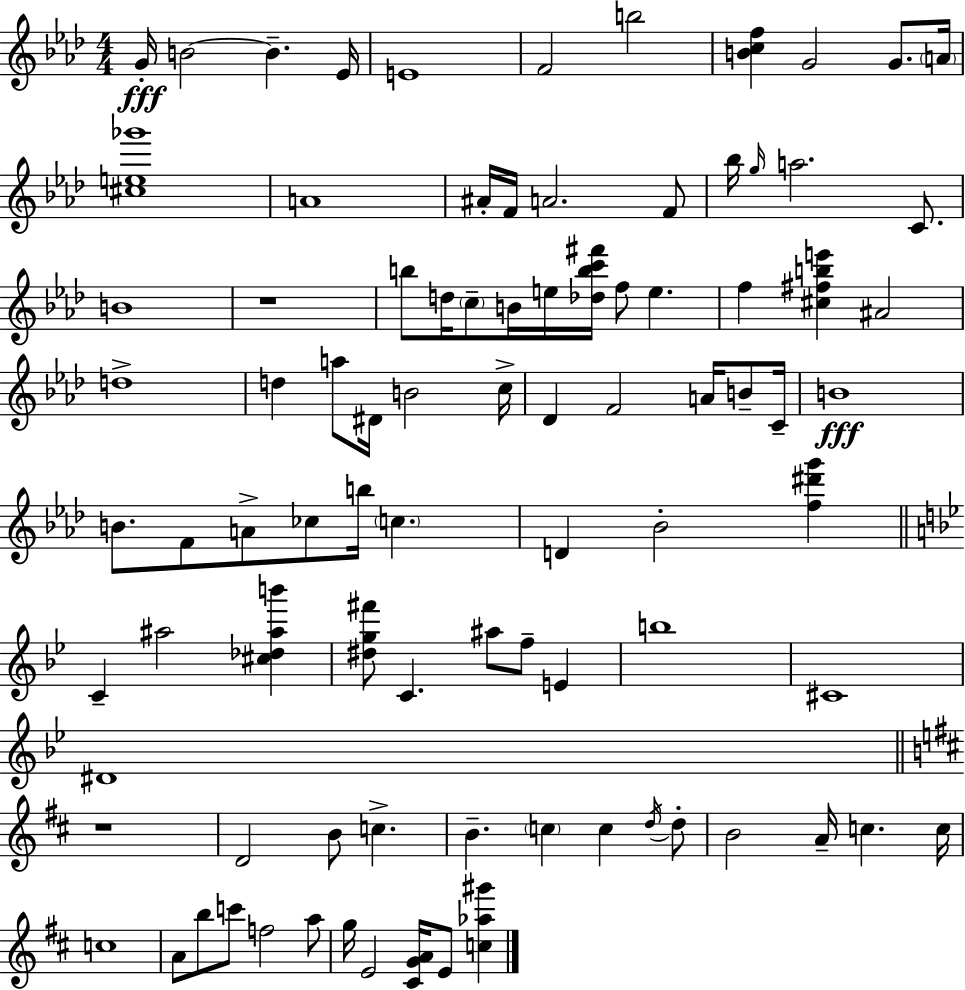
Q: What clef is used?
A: treble